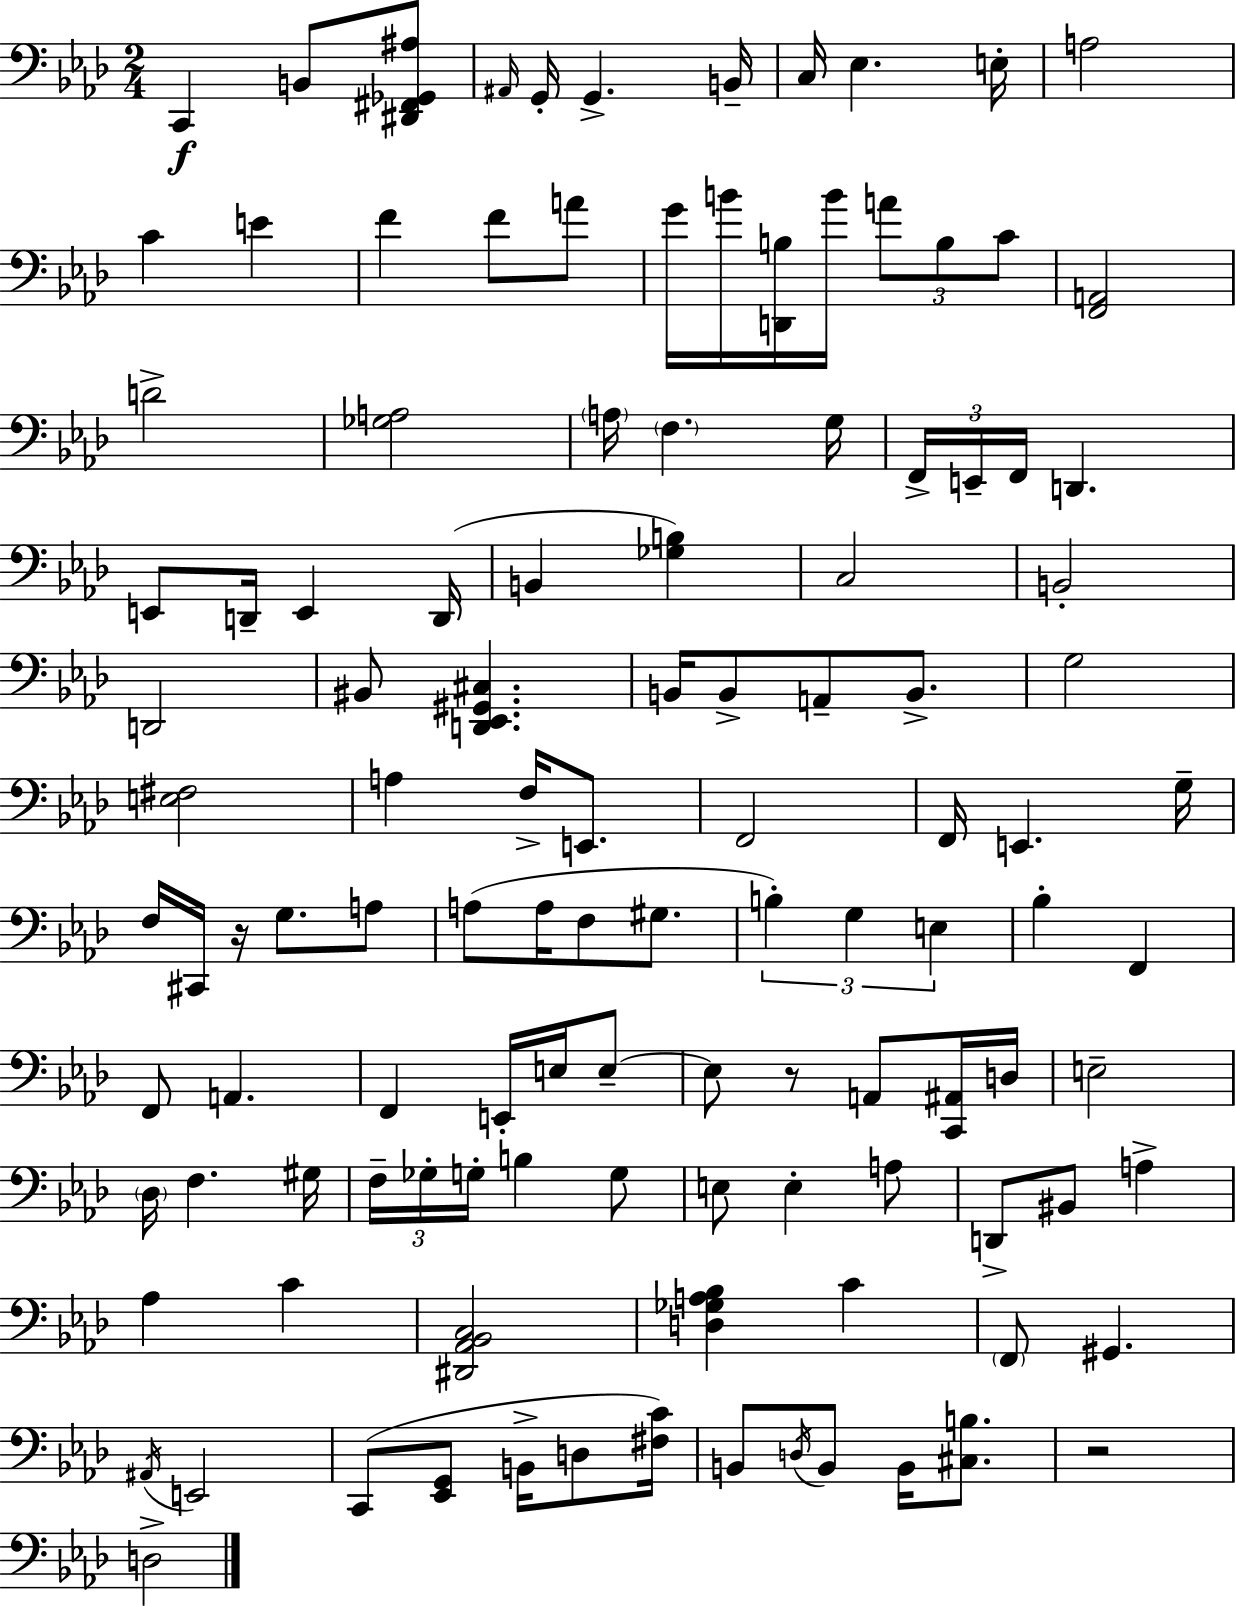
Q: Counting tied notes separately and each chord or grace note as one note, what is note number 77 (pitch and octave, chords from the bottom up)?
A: E3